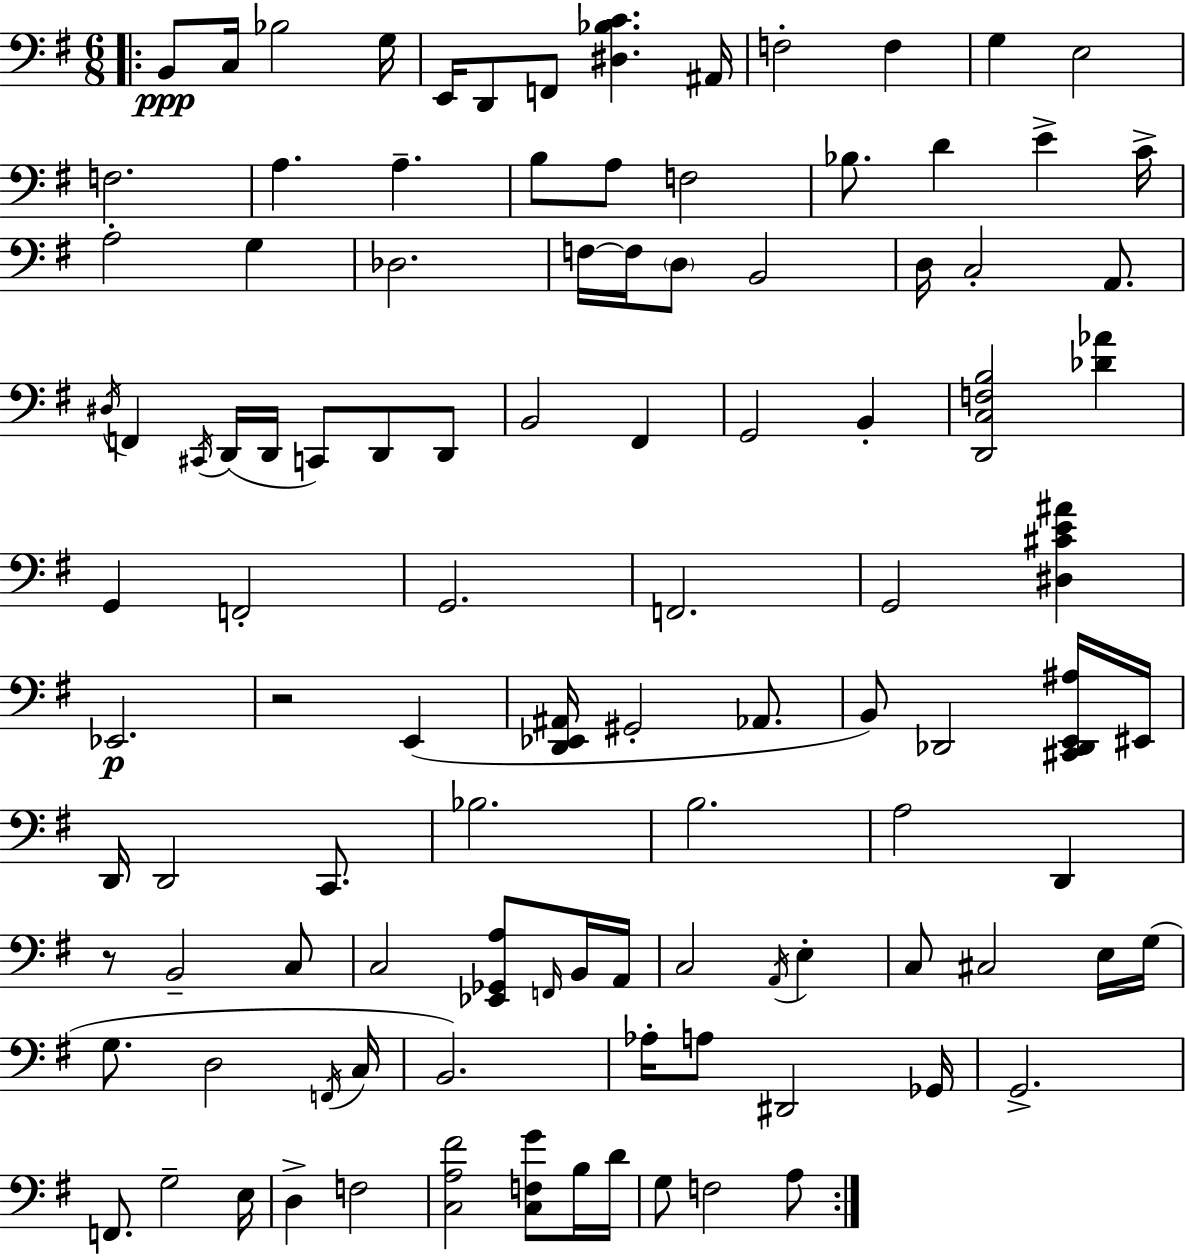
{
  \clef bass
  \numericTimeSignature
  \time 6/8
  \key e \minor
  \repeat volta 2 { \bar ".|:" b,8\ppp c16 bes2 g16 | e,16 d,8 f,8 <dis bes c'>4. ais,16 | f2-. f4 | g4 e2 | \break f2. | a4. a4.-- | b8 a8 f2 | bes8. d'4 e'4-> c'16-> | \break a2-. g4 | des2. | f16~ f16 \parenthesize d8 b,2 | d16 c2-. a,8. | \break \acciaccatura { dis16 } f,4 \acciaccatura { cis,16 }( d,16 d,16 c,8) d,8 d,8 | b,2 fis,4 | g,2 b,4-. | <d, c f b>2 <des' aes'>4 | \break g,4 f,2-. | g,2. | f,2. | g,2 <dis cis' e' ais'>4 | \break ees,2.\p | r2 e,4( | <d, ees, ais,>16 gis,2-. aes,8. | b,8) des,2 <cis, des, e, ais>16 eis,16 | \break d,16 d,2 c,8. | bes2. | b2. | a2 d,4 | \break r8 b,2-- c8 | c2 <ees, ges, a>8 \grace { f,16 } b,16 a,16 | c2 \acciaccatura { a,16 } e4-. | c8 cis2 e16 g16( | \break g8. d2 \acciaccatura { f,16 } c16 | b,2.) | aes16-. a8 dis,2 ges,16 | g,2.-> | \break f,8. g2-- e16 | d4-> f2 | <c a fis'>2 <c f g'>8 b16 d'16 | g8 f2 a8 | \break }
}